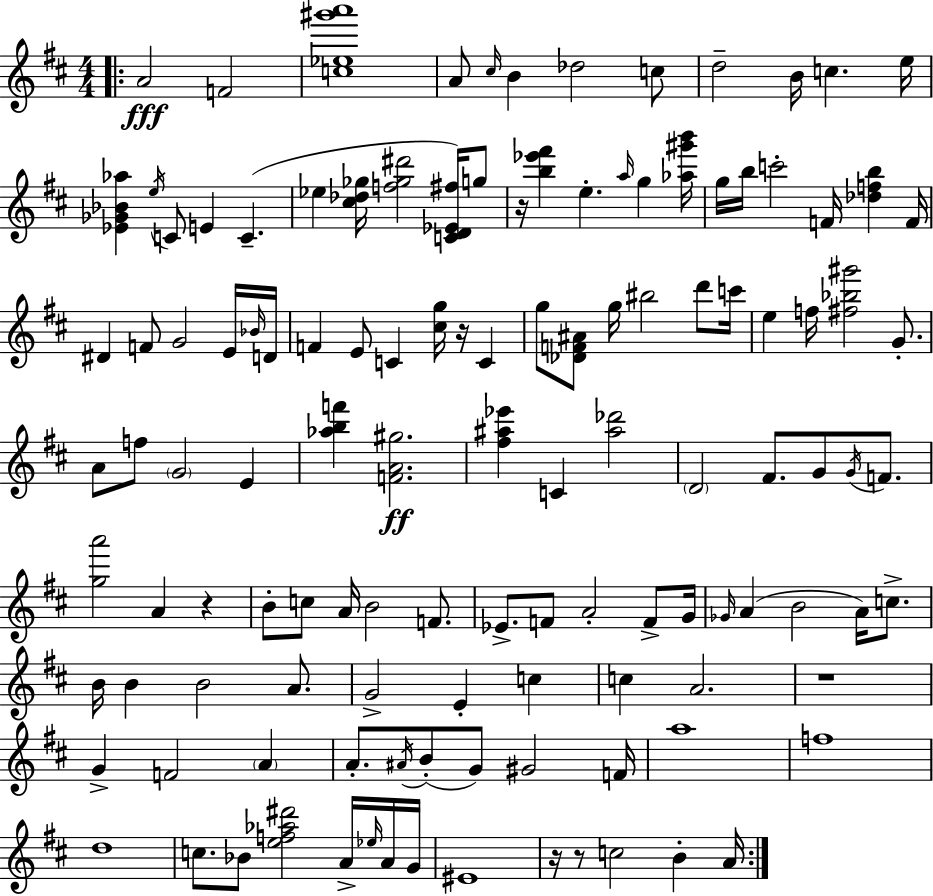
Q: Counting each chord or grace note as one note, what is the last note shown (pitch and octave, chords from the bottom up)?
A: A4